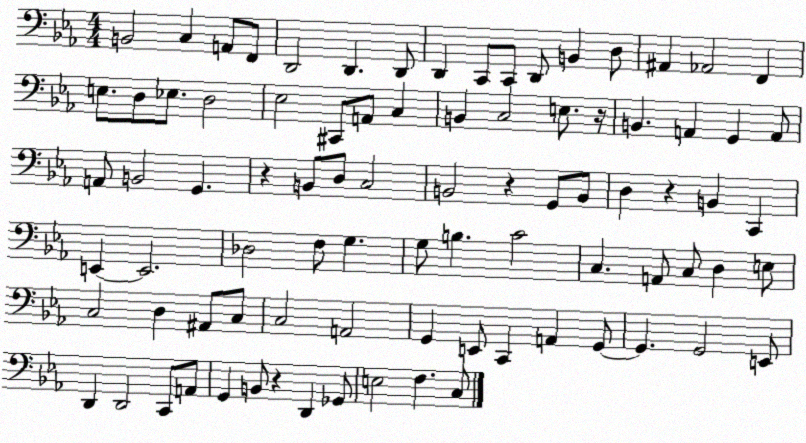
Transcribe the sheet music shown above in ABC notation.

X:1
T:
M:4/4
L:1/8
K:Eb clef=bass
=B,,4 C,2 =A,, F,, | D,,4 D,,3 D,, | D,,2 C,, C,, D,, =B,,2 D, | ^A,,2 _A,,4 F,,2 |
=E,3/2 D, _E,3/2 D,4 | E,4 ^C,, =A,, =C,2 | =B,,2 C,4 =E,3/2 z/2 | =B,,3 =A,,2 G,,2 =A,, |
=A,, =B,,4 G,,3 | z2 =B,, D, C,4 | =B,,4 z2 G,, =B,, | D,2 z2 =B,,2 C,,2 |
=E,,2- =E,,6 | _D,4 F, G,3 | G, =B,3 C4 | C,3 =A,, C, D,2 =E, |
C,4 D,2 ^A,, C, | C,4 =A,,4 | G,,2 =E,, C,,2 =A,,2 G,,- | G,,3 G,,4 =E,, |
D,,2 D,,4 C,, =A,, | G,,2 =B,, z2 D,,2 _G,, | =E,4 F,3 C, |]